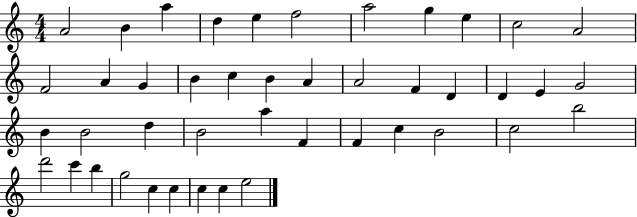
X:1
T:
M:4/4
L:1/8
K:C
A4 B2 a2 | d2 e2 f4 | a4 g2 e2 | c4 A4 |
F4 A2 G2 | B2 c2 B2 A2 | A4 F2 D2 | D2 E2 G4 |
B2 B4 d2 | B4 a2 F2 | F2 c2 B4 | c4 b4 |
d'4 c'2 b2 | g4 c2 c2 | c2 c2 e4 |]